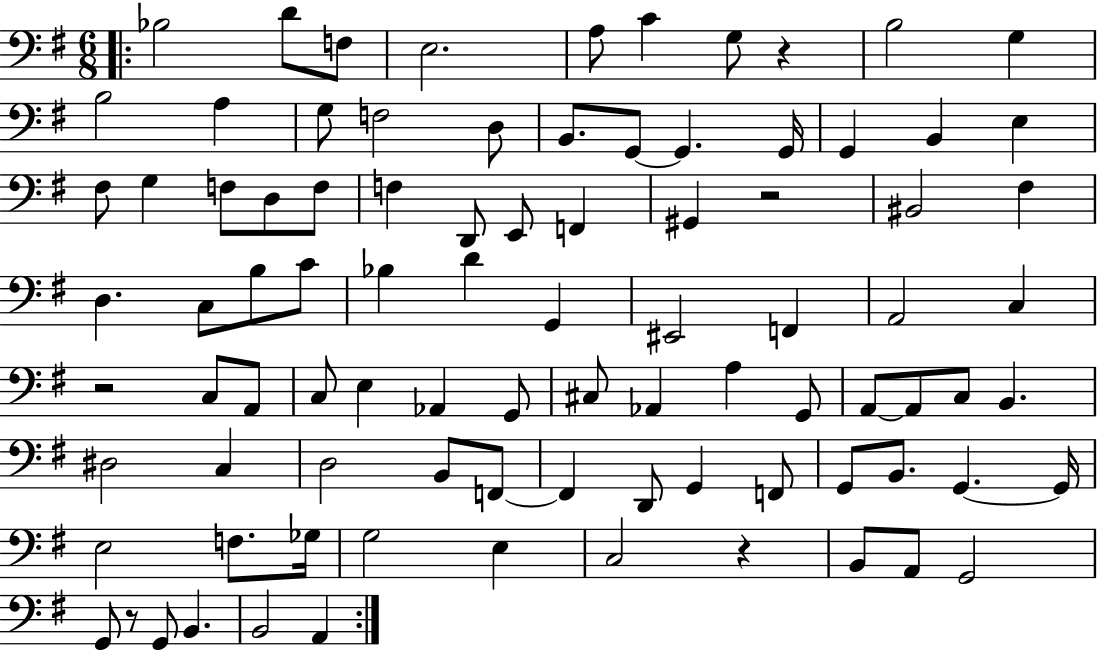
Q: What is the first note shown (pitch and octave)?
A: Bb3